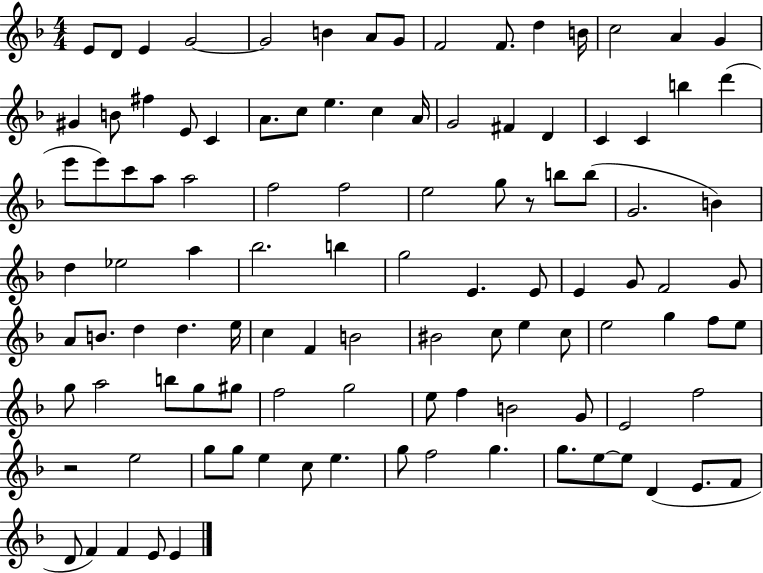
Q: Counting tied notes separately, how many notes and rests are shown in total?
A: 108